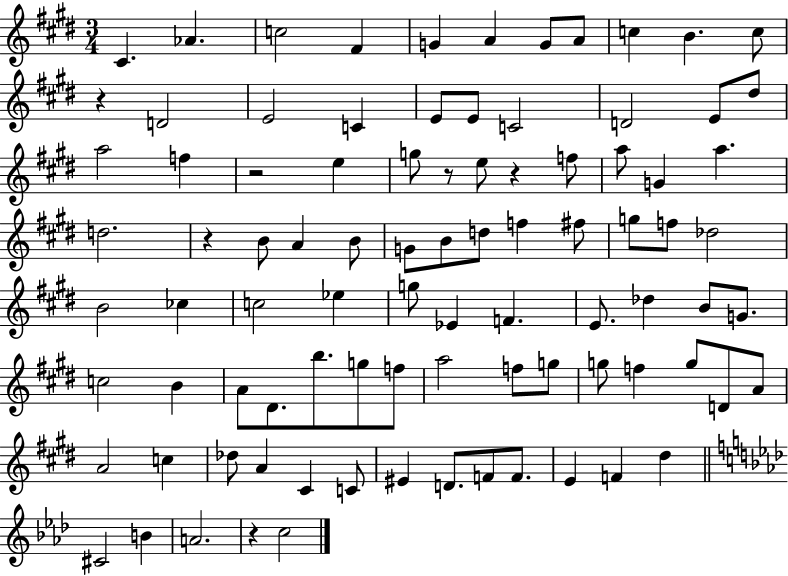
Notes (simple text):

C#4/q. Ab4/q. C5/h F#4/q G4/q A4/q G4/e A4/e C5/q B4/q. C5/e R/q D4/h E4/h C4/q E4/e E4/e C4/h D4/h E4/e D#5/e A5/h F5/q R/h E5/q G5/e R/e E5/e R/q F5/e A5/e G4/q A5/q. D5/h. R/q B4/e A4/q B4/e G4/e B4/e D5/e F5/q F#5/e G5/e F5/e Db5/h B4/h Cb5/q C5/h Eb5/q G5/e Eb4/q F4/q. E4/e. Db5/q B4/e G4/e. C5/h B4/q A4/e D#4/e. B5/e. G5/e F5/e A5/h F5/e G5/e G5/e F5/q G5/e D4/e A4/e A4/h C5/q Db5/e A4/q C#4/q C4/e E#4/q D4/e. F4/e F4/e. E4/q F4/q D#5/q C#4/h B4/q A4/h. R/q C5/h